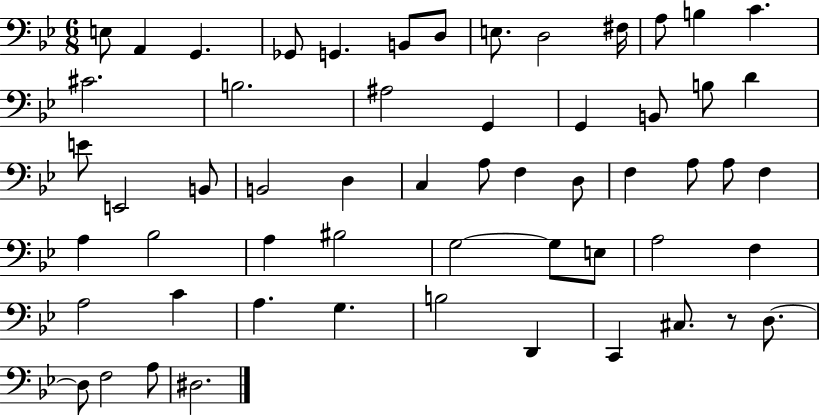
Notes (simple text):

E3/e A2/q G2/q. Gb2/e G2/q. B2/e D3/e E3/e. D3/h F#3/s A3/e B3/q C4/q. C#4/h. B3/h. A#3/h G2/q G2/q B2/e B3/e D4/q E4/e E2/h B2/e B2/h D3/q C3/q A3/e F3/q D3/e F3/q A3/e A3/e F3/q A3/q Bb3/h A3/q B#3/h G3/h G3/e E3/e A3/h F3/q A3/h C4/q A3/q. G3/q. B3/h D2/q C2/q C#3/e. R/e D3/e. D3/e F3/h A3/e D#3/h.